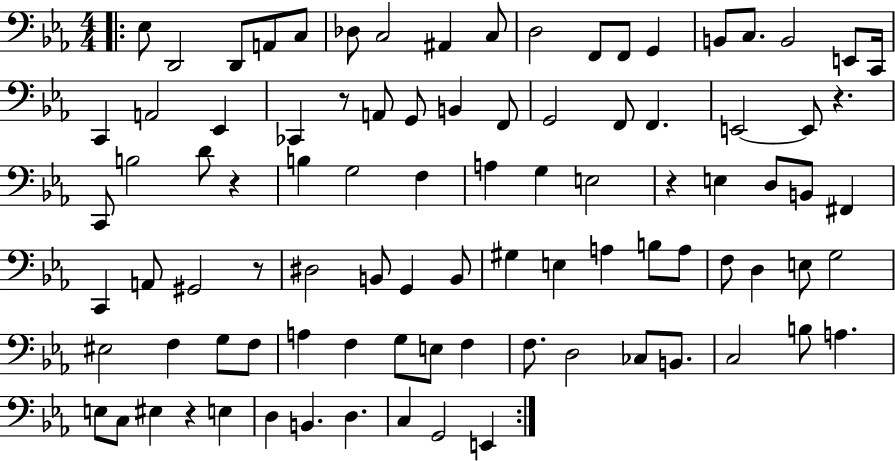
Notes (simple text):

Eb3/e D2/h D2/e A2/e C3/e Db3/e C3/h A#2/q C3/e D3/h F2/e F2/e G2/q B2/e C3/e. B2/h E2/e C2/s C2/q A2/h Eb2/q Cb2/q R/e A2/e G2/e B2/q F2/e G2/h F2/e F2/q. E2/h E2/e R/q. C2/e B3/h D4/e R/q B3/q G3/h F3/q A3/q G3/q E3/h R/q E3/q D3/e B2/e F#2/q C2/q A2/e G#2/h R/e D#3/h B2/e G2/q B2/e G#3/q E3/q A3/q B3/e A3/e F3/e D3/q E3/e G3/h E#3/h F3/q G3/e F3/e A3/q F3/q G3/e E3/e F3/q F3/e. D3/h Cb3/e B2/e. C3/h B3/e A3/q. E3/e C3/e E#3/q R/q E3/q D3/q B2/q. D3/q. C3/q G2/h E2/q